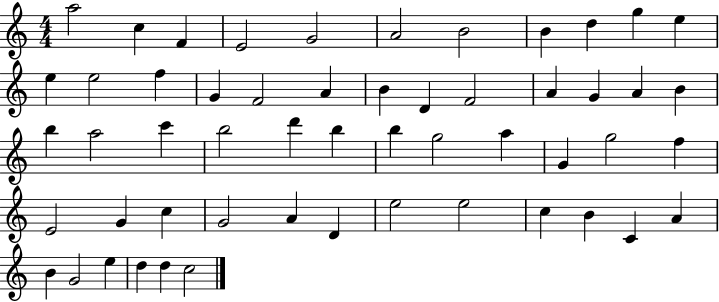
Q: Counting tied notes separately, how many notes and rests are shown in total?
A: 54